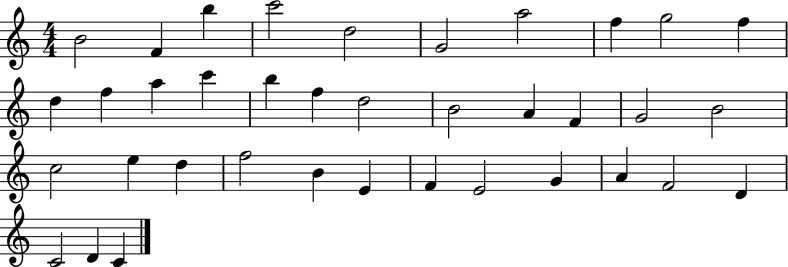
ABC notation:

X:1
T:
M:4/4
L:1/8
K:C
B4 F2 b2 | c'4 d4 | G4 a4 | f2 g4 f2 |
d2 f2 a2 c'2 | b2 f2 d4 | B4 A2 F2 | G4 B4 |
c4 e2 d2 | f4 B2 E2 | F2 E4 G2 | A2 F4 D2 |
C4 D2 C2 |]